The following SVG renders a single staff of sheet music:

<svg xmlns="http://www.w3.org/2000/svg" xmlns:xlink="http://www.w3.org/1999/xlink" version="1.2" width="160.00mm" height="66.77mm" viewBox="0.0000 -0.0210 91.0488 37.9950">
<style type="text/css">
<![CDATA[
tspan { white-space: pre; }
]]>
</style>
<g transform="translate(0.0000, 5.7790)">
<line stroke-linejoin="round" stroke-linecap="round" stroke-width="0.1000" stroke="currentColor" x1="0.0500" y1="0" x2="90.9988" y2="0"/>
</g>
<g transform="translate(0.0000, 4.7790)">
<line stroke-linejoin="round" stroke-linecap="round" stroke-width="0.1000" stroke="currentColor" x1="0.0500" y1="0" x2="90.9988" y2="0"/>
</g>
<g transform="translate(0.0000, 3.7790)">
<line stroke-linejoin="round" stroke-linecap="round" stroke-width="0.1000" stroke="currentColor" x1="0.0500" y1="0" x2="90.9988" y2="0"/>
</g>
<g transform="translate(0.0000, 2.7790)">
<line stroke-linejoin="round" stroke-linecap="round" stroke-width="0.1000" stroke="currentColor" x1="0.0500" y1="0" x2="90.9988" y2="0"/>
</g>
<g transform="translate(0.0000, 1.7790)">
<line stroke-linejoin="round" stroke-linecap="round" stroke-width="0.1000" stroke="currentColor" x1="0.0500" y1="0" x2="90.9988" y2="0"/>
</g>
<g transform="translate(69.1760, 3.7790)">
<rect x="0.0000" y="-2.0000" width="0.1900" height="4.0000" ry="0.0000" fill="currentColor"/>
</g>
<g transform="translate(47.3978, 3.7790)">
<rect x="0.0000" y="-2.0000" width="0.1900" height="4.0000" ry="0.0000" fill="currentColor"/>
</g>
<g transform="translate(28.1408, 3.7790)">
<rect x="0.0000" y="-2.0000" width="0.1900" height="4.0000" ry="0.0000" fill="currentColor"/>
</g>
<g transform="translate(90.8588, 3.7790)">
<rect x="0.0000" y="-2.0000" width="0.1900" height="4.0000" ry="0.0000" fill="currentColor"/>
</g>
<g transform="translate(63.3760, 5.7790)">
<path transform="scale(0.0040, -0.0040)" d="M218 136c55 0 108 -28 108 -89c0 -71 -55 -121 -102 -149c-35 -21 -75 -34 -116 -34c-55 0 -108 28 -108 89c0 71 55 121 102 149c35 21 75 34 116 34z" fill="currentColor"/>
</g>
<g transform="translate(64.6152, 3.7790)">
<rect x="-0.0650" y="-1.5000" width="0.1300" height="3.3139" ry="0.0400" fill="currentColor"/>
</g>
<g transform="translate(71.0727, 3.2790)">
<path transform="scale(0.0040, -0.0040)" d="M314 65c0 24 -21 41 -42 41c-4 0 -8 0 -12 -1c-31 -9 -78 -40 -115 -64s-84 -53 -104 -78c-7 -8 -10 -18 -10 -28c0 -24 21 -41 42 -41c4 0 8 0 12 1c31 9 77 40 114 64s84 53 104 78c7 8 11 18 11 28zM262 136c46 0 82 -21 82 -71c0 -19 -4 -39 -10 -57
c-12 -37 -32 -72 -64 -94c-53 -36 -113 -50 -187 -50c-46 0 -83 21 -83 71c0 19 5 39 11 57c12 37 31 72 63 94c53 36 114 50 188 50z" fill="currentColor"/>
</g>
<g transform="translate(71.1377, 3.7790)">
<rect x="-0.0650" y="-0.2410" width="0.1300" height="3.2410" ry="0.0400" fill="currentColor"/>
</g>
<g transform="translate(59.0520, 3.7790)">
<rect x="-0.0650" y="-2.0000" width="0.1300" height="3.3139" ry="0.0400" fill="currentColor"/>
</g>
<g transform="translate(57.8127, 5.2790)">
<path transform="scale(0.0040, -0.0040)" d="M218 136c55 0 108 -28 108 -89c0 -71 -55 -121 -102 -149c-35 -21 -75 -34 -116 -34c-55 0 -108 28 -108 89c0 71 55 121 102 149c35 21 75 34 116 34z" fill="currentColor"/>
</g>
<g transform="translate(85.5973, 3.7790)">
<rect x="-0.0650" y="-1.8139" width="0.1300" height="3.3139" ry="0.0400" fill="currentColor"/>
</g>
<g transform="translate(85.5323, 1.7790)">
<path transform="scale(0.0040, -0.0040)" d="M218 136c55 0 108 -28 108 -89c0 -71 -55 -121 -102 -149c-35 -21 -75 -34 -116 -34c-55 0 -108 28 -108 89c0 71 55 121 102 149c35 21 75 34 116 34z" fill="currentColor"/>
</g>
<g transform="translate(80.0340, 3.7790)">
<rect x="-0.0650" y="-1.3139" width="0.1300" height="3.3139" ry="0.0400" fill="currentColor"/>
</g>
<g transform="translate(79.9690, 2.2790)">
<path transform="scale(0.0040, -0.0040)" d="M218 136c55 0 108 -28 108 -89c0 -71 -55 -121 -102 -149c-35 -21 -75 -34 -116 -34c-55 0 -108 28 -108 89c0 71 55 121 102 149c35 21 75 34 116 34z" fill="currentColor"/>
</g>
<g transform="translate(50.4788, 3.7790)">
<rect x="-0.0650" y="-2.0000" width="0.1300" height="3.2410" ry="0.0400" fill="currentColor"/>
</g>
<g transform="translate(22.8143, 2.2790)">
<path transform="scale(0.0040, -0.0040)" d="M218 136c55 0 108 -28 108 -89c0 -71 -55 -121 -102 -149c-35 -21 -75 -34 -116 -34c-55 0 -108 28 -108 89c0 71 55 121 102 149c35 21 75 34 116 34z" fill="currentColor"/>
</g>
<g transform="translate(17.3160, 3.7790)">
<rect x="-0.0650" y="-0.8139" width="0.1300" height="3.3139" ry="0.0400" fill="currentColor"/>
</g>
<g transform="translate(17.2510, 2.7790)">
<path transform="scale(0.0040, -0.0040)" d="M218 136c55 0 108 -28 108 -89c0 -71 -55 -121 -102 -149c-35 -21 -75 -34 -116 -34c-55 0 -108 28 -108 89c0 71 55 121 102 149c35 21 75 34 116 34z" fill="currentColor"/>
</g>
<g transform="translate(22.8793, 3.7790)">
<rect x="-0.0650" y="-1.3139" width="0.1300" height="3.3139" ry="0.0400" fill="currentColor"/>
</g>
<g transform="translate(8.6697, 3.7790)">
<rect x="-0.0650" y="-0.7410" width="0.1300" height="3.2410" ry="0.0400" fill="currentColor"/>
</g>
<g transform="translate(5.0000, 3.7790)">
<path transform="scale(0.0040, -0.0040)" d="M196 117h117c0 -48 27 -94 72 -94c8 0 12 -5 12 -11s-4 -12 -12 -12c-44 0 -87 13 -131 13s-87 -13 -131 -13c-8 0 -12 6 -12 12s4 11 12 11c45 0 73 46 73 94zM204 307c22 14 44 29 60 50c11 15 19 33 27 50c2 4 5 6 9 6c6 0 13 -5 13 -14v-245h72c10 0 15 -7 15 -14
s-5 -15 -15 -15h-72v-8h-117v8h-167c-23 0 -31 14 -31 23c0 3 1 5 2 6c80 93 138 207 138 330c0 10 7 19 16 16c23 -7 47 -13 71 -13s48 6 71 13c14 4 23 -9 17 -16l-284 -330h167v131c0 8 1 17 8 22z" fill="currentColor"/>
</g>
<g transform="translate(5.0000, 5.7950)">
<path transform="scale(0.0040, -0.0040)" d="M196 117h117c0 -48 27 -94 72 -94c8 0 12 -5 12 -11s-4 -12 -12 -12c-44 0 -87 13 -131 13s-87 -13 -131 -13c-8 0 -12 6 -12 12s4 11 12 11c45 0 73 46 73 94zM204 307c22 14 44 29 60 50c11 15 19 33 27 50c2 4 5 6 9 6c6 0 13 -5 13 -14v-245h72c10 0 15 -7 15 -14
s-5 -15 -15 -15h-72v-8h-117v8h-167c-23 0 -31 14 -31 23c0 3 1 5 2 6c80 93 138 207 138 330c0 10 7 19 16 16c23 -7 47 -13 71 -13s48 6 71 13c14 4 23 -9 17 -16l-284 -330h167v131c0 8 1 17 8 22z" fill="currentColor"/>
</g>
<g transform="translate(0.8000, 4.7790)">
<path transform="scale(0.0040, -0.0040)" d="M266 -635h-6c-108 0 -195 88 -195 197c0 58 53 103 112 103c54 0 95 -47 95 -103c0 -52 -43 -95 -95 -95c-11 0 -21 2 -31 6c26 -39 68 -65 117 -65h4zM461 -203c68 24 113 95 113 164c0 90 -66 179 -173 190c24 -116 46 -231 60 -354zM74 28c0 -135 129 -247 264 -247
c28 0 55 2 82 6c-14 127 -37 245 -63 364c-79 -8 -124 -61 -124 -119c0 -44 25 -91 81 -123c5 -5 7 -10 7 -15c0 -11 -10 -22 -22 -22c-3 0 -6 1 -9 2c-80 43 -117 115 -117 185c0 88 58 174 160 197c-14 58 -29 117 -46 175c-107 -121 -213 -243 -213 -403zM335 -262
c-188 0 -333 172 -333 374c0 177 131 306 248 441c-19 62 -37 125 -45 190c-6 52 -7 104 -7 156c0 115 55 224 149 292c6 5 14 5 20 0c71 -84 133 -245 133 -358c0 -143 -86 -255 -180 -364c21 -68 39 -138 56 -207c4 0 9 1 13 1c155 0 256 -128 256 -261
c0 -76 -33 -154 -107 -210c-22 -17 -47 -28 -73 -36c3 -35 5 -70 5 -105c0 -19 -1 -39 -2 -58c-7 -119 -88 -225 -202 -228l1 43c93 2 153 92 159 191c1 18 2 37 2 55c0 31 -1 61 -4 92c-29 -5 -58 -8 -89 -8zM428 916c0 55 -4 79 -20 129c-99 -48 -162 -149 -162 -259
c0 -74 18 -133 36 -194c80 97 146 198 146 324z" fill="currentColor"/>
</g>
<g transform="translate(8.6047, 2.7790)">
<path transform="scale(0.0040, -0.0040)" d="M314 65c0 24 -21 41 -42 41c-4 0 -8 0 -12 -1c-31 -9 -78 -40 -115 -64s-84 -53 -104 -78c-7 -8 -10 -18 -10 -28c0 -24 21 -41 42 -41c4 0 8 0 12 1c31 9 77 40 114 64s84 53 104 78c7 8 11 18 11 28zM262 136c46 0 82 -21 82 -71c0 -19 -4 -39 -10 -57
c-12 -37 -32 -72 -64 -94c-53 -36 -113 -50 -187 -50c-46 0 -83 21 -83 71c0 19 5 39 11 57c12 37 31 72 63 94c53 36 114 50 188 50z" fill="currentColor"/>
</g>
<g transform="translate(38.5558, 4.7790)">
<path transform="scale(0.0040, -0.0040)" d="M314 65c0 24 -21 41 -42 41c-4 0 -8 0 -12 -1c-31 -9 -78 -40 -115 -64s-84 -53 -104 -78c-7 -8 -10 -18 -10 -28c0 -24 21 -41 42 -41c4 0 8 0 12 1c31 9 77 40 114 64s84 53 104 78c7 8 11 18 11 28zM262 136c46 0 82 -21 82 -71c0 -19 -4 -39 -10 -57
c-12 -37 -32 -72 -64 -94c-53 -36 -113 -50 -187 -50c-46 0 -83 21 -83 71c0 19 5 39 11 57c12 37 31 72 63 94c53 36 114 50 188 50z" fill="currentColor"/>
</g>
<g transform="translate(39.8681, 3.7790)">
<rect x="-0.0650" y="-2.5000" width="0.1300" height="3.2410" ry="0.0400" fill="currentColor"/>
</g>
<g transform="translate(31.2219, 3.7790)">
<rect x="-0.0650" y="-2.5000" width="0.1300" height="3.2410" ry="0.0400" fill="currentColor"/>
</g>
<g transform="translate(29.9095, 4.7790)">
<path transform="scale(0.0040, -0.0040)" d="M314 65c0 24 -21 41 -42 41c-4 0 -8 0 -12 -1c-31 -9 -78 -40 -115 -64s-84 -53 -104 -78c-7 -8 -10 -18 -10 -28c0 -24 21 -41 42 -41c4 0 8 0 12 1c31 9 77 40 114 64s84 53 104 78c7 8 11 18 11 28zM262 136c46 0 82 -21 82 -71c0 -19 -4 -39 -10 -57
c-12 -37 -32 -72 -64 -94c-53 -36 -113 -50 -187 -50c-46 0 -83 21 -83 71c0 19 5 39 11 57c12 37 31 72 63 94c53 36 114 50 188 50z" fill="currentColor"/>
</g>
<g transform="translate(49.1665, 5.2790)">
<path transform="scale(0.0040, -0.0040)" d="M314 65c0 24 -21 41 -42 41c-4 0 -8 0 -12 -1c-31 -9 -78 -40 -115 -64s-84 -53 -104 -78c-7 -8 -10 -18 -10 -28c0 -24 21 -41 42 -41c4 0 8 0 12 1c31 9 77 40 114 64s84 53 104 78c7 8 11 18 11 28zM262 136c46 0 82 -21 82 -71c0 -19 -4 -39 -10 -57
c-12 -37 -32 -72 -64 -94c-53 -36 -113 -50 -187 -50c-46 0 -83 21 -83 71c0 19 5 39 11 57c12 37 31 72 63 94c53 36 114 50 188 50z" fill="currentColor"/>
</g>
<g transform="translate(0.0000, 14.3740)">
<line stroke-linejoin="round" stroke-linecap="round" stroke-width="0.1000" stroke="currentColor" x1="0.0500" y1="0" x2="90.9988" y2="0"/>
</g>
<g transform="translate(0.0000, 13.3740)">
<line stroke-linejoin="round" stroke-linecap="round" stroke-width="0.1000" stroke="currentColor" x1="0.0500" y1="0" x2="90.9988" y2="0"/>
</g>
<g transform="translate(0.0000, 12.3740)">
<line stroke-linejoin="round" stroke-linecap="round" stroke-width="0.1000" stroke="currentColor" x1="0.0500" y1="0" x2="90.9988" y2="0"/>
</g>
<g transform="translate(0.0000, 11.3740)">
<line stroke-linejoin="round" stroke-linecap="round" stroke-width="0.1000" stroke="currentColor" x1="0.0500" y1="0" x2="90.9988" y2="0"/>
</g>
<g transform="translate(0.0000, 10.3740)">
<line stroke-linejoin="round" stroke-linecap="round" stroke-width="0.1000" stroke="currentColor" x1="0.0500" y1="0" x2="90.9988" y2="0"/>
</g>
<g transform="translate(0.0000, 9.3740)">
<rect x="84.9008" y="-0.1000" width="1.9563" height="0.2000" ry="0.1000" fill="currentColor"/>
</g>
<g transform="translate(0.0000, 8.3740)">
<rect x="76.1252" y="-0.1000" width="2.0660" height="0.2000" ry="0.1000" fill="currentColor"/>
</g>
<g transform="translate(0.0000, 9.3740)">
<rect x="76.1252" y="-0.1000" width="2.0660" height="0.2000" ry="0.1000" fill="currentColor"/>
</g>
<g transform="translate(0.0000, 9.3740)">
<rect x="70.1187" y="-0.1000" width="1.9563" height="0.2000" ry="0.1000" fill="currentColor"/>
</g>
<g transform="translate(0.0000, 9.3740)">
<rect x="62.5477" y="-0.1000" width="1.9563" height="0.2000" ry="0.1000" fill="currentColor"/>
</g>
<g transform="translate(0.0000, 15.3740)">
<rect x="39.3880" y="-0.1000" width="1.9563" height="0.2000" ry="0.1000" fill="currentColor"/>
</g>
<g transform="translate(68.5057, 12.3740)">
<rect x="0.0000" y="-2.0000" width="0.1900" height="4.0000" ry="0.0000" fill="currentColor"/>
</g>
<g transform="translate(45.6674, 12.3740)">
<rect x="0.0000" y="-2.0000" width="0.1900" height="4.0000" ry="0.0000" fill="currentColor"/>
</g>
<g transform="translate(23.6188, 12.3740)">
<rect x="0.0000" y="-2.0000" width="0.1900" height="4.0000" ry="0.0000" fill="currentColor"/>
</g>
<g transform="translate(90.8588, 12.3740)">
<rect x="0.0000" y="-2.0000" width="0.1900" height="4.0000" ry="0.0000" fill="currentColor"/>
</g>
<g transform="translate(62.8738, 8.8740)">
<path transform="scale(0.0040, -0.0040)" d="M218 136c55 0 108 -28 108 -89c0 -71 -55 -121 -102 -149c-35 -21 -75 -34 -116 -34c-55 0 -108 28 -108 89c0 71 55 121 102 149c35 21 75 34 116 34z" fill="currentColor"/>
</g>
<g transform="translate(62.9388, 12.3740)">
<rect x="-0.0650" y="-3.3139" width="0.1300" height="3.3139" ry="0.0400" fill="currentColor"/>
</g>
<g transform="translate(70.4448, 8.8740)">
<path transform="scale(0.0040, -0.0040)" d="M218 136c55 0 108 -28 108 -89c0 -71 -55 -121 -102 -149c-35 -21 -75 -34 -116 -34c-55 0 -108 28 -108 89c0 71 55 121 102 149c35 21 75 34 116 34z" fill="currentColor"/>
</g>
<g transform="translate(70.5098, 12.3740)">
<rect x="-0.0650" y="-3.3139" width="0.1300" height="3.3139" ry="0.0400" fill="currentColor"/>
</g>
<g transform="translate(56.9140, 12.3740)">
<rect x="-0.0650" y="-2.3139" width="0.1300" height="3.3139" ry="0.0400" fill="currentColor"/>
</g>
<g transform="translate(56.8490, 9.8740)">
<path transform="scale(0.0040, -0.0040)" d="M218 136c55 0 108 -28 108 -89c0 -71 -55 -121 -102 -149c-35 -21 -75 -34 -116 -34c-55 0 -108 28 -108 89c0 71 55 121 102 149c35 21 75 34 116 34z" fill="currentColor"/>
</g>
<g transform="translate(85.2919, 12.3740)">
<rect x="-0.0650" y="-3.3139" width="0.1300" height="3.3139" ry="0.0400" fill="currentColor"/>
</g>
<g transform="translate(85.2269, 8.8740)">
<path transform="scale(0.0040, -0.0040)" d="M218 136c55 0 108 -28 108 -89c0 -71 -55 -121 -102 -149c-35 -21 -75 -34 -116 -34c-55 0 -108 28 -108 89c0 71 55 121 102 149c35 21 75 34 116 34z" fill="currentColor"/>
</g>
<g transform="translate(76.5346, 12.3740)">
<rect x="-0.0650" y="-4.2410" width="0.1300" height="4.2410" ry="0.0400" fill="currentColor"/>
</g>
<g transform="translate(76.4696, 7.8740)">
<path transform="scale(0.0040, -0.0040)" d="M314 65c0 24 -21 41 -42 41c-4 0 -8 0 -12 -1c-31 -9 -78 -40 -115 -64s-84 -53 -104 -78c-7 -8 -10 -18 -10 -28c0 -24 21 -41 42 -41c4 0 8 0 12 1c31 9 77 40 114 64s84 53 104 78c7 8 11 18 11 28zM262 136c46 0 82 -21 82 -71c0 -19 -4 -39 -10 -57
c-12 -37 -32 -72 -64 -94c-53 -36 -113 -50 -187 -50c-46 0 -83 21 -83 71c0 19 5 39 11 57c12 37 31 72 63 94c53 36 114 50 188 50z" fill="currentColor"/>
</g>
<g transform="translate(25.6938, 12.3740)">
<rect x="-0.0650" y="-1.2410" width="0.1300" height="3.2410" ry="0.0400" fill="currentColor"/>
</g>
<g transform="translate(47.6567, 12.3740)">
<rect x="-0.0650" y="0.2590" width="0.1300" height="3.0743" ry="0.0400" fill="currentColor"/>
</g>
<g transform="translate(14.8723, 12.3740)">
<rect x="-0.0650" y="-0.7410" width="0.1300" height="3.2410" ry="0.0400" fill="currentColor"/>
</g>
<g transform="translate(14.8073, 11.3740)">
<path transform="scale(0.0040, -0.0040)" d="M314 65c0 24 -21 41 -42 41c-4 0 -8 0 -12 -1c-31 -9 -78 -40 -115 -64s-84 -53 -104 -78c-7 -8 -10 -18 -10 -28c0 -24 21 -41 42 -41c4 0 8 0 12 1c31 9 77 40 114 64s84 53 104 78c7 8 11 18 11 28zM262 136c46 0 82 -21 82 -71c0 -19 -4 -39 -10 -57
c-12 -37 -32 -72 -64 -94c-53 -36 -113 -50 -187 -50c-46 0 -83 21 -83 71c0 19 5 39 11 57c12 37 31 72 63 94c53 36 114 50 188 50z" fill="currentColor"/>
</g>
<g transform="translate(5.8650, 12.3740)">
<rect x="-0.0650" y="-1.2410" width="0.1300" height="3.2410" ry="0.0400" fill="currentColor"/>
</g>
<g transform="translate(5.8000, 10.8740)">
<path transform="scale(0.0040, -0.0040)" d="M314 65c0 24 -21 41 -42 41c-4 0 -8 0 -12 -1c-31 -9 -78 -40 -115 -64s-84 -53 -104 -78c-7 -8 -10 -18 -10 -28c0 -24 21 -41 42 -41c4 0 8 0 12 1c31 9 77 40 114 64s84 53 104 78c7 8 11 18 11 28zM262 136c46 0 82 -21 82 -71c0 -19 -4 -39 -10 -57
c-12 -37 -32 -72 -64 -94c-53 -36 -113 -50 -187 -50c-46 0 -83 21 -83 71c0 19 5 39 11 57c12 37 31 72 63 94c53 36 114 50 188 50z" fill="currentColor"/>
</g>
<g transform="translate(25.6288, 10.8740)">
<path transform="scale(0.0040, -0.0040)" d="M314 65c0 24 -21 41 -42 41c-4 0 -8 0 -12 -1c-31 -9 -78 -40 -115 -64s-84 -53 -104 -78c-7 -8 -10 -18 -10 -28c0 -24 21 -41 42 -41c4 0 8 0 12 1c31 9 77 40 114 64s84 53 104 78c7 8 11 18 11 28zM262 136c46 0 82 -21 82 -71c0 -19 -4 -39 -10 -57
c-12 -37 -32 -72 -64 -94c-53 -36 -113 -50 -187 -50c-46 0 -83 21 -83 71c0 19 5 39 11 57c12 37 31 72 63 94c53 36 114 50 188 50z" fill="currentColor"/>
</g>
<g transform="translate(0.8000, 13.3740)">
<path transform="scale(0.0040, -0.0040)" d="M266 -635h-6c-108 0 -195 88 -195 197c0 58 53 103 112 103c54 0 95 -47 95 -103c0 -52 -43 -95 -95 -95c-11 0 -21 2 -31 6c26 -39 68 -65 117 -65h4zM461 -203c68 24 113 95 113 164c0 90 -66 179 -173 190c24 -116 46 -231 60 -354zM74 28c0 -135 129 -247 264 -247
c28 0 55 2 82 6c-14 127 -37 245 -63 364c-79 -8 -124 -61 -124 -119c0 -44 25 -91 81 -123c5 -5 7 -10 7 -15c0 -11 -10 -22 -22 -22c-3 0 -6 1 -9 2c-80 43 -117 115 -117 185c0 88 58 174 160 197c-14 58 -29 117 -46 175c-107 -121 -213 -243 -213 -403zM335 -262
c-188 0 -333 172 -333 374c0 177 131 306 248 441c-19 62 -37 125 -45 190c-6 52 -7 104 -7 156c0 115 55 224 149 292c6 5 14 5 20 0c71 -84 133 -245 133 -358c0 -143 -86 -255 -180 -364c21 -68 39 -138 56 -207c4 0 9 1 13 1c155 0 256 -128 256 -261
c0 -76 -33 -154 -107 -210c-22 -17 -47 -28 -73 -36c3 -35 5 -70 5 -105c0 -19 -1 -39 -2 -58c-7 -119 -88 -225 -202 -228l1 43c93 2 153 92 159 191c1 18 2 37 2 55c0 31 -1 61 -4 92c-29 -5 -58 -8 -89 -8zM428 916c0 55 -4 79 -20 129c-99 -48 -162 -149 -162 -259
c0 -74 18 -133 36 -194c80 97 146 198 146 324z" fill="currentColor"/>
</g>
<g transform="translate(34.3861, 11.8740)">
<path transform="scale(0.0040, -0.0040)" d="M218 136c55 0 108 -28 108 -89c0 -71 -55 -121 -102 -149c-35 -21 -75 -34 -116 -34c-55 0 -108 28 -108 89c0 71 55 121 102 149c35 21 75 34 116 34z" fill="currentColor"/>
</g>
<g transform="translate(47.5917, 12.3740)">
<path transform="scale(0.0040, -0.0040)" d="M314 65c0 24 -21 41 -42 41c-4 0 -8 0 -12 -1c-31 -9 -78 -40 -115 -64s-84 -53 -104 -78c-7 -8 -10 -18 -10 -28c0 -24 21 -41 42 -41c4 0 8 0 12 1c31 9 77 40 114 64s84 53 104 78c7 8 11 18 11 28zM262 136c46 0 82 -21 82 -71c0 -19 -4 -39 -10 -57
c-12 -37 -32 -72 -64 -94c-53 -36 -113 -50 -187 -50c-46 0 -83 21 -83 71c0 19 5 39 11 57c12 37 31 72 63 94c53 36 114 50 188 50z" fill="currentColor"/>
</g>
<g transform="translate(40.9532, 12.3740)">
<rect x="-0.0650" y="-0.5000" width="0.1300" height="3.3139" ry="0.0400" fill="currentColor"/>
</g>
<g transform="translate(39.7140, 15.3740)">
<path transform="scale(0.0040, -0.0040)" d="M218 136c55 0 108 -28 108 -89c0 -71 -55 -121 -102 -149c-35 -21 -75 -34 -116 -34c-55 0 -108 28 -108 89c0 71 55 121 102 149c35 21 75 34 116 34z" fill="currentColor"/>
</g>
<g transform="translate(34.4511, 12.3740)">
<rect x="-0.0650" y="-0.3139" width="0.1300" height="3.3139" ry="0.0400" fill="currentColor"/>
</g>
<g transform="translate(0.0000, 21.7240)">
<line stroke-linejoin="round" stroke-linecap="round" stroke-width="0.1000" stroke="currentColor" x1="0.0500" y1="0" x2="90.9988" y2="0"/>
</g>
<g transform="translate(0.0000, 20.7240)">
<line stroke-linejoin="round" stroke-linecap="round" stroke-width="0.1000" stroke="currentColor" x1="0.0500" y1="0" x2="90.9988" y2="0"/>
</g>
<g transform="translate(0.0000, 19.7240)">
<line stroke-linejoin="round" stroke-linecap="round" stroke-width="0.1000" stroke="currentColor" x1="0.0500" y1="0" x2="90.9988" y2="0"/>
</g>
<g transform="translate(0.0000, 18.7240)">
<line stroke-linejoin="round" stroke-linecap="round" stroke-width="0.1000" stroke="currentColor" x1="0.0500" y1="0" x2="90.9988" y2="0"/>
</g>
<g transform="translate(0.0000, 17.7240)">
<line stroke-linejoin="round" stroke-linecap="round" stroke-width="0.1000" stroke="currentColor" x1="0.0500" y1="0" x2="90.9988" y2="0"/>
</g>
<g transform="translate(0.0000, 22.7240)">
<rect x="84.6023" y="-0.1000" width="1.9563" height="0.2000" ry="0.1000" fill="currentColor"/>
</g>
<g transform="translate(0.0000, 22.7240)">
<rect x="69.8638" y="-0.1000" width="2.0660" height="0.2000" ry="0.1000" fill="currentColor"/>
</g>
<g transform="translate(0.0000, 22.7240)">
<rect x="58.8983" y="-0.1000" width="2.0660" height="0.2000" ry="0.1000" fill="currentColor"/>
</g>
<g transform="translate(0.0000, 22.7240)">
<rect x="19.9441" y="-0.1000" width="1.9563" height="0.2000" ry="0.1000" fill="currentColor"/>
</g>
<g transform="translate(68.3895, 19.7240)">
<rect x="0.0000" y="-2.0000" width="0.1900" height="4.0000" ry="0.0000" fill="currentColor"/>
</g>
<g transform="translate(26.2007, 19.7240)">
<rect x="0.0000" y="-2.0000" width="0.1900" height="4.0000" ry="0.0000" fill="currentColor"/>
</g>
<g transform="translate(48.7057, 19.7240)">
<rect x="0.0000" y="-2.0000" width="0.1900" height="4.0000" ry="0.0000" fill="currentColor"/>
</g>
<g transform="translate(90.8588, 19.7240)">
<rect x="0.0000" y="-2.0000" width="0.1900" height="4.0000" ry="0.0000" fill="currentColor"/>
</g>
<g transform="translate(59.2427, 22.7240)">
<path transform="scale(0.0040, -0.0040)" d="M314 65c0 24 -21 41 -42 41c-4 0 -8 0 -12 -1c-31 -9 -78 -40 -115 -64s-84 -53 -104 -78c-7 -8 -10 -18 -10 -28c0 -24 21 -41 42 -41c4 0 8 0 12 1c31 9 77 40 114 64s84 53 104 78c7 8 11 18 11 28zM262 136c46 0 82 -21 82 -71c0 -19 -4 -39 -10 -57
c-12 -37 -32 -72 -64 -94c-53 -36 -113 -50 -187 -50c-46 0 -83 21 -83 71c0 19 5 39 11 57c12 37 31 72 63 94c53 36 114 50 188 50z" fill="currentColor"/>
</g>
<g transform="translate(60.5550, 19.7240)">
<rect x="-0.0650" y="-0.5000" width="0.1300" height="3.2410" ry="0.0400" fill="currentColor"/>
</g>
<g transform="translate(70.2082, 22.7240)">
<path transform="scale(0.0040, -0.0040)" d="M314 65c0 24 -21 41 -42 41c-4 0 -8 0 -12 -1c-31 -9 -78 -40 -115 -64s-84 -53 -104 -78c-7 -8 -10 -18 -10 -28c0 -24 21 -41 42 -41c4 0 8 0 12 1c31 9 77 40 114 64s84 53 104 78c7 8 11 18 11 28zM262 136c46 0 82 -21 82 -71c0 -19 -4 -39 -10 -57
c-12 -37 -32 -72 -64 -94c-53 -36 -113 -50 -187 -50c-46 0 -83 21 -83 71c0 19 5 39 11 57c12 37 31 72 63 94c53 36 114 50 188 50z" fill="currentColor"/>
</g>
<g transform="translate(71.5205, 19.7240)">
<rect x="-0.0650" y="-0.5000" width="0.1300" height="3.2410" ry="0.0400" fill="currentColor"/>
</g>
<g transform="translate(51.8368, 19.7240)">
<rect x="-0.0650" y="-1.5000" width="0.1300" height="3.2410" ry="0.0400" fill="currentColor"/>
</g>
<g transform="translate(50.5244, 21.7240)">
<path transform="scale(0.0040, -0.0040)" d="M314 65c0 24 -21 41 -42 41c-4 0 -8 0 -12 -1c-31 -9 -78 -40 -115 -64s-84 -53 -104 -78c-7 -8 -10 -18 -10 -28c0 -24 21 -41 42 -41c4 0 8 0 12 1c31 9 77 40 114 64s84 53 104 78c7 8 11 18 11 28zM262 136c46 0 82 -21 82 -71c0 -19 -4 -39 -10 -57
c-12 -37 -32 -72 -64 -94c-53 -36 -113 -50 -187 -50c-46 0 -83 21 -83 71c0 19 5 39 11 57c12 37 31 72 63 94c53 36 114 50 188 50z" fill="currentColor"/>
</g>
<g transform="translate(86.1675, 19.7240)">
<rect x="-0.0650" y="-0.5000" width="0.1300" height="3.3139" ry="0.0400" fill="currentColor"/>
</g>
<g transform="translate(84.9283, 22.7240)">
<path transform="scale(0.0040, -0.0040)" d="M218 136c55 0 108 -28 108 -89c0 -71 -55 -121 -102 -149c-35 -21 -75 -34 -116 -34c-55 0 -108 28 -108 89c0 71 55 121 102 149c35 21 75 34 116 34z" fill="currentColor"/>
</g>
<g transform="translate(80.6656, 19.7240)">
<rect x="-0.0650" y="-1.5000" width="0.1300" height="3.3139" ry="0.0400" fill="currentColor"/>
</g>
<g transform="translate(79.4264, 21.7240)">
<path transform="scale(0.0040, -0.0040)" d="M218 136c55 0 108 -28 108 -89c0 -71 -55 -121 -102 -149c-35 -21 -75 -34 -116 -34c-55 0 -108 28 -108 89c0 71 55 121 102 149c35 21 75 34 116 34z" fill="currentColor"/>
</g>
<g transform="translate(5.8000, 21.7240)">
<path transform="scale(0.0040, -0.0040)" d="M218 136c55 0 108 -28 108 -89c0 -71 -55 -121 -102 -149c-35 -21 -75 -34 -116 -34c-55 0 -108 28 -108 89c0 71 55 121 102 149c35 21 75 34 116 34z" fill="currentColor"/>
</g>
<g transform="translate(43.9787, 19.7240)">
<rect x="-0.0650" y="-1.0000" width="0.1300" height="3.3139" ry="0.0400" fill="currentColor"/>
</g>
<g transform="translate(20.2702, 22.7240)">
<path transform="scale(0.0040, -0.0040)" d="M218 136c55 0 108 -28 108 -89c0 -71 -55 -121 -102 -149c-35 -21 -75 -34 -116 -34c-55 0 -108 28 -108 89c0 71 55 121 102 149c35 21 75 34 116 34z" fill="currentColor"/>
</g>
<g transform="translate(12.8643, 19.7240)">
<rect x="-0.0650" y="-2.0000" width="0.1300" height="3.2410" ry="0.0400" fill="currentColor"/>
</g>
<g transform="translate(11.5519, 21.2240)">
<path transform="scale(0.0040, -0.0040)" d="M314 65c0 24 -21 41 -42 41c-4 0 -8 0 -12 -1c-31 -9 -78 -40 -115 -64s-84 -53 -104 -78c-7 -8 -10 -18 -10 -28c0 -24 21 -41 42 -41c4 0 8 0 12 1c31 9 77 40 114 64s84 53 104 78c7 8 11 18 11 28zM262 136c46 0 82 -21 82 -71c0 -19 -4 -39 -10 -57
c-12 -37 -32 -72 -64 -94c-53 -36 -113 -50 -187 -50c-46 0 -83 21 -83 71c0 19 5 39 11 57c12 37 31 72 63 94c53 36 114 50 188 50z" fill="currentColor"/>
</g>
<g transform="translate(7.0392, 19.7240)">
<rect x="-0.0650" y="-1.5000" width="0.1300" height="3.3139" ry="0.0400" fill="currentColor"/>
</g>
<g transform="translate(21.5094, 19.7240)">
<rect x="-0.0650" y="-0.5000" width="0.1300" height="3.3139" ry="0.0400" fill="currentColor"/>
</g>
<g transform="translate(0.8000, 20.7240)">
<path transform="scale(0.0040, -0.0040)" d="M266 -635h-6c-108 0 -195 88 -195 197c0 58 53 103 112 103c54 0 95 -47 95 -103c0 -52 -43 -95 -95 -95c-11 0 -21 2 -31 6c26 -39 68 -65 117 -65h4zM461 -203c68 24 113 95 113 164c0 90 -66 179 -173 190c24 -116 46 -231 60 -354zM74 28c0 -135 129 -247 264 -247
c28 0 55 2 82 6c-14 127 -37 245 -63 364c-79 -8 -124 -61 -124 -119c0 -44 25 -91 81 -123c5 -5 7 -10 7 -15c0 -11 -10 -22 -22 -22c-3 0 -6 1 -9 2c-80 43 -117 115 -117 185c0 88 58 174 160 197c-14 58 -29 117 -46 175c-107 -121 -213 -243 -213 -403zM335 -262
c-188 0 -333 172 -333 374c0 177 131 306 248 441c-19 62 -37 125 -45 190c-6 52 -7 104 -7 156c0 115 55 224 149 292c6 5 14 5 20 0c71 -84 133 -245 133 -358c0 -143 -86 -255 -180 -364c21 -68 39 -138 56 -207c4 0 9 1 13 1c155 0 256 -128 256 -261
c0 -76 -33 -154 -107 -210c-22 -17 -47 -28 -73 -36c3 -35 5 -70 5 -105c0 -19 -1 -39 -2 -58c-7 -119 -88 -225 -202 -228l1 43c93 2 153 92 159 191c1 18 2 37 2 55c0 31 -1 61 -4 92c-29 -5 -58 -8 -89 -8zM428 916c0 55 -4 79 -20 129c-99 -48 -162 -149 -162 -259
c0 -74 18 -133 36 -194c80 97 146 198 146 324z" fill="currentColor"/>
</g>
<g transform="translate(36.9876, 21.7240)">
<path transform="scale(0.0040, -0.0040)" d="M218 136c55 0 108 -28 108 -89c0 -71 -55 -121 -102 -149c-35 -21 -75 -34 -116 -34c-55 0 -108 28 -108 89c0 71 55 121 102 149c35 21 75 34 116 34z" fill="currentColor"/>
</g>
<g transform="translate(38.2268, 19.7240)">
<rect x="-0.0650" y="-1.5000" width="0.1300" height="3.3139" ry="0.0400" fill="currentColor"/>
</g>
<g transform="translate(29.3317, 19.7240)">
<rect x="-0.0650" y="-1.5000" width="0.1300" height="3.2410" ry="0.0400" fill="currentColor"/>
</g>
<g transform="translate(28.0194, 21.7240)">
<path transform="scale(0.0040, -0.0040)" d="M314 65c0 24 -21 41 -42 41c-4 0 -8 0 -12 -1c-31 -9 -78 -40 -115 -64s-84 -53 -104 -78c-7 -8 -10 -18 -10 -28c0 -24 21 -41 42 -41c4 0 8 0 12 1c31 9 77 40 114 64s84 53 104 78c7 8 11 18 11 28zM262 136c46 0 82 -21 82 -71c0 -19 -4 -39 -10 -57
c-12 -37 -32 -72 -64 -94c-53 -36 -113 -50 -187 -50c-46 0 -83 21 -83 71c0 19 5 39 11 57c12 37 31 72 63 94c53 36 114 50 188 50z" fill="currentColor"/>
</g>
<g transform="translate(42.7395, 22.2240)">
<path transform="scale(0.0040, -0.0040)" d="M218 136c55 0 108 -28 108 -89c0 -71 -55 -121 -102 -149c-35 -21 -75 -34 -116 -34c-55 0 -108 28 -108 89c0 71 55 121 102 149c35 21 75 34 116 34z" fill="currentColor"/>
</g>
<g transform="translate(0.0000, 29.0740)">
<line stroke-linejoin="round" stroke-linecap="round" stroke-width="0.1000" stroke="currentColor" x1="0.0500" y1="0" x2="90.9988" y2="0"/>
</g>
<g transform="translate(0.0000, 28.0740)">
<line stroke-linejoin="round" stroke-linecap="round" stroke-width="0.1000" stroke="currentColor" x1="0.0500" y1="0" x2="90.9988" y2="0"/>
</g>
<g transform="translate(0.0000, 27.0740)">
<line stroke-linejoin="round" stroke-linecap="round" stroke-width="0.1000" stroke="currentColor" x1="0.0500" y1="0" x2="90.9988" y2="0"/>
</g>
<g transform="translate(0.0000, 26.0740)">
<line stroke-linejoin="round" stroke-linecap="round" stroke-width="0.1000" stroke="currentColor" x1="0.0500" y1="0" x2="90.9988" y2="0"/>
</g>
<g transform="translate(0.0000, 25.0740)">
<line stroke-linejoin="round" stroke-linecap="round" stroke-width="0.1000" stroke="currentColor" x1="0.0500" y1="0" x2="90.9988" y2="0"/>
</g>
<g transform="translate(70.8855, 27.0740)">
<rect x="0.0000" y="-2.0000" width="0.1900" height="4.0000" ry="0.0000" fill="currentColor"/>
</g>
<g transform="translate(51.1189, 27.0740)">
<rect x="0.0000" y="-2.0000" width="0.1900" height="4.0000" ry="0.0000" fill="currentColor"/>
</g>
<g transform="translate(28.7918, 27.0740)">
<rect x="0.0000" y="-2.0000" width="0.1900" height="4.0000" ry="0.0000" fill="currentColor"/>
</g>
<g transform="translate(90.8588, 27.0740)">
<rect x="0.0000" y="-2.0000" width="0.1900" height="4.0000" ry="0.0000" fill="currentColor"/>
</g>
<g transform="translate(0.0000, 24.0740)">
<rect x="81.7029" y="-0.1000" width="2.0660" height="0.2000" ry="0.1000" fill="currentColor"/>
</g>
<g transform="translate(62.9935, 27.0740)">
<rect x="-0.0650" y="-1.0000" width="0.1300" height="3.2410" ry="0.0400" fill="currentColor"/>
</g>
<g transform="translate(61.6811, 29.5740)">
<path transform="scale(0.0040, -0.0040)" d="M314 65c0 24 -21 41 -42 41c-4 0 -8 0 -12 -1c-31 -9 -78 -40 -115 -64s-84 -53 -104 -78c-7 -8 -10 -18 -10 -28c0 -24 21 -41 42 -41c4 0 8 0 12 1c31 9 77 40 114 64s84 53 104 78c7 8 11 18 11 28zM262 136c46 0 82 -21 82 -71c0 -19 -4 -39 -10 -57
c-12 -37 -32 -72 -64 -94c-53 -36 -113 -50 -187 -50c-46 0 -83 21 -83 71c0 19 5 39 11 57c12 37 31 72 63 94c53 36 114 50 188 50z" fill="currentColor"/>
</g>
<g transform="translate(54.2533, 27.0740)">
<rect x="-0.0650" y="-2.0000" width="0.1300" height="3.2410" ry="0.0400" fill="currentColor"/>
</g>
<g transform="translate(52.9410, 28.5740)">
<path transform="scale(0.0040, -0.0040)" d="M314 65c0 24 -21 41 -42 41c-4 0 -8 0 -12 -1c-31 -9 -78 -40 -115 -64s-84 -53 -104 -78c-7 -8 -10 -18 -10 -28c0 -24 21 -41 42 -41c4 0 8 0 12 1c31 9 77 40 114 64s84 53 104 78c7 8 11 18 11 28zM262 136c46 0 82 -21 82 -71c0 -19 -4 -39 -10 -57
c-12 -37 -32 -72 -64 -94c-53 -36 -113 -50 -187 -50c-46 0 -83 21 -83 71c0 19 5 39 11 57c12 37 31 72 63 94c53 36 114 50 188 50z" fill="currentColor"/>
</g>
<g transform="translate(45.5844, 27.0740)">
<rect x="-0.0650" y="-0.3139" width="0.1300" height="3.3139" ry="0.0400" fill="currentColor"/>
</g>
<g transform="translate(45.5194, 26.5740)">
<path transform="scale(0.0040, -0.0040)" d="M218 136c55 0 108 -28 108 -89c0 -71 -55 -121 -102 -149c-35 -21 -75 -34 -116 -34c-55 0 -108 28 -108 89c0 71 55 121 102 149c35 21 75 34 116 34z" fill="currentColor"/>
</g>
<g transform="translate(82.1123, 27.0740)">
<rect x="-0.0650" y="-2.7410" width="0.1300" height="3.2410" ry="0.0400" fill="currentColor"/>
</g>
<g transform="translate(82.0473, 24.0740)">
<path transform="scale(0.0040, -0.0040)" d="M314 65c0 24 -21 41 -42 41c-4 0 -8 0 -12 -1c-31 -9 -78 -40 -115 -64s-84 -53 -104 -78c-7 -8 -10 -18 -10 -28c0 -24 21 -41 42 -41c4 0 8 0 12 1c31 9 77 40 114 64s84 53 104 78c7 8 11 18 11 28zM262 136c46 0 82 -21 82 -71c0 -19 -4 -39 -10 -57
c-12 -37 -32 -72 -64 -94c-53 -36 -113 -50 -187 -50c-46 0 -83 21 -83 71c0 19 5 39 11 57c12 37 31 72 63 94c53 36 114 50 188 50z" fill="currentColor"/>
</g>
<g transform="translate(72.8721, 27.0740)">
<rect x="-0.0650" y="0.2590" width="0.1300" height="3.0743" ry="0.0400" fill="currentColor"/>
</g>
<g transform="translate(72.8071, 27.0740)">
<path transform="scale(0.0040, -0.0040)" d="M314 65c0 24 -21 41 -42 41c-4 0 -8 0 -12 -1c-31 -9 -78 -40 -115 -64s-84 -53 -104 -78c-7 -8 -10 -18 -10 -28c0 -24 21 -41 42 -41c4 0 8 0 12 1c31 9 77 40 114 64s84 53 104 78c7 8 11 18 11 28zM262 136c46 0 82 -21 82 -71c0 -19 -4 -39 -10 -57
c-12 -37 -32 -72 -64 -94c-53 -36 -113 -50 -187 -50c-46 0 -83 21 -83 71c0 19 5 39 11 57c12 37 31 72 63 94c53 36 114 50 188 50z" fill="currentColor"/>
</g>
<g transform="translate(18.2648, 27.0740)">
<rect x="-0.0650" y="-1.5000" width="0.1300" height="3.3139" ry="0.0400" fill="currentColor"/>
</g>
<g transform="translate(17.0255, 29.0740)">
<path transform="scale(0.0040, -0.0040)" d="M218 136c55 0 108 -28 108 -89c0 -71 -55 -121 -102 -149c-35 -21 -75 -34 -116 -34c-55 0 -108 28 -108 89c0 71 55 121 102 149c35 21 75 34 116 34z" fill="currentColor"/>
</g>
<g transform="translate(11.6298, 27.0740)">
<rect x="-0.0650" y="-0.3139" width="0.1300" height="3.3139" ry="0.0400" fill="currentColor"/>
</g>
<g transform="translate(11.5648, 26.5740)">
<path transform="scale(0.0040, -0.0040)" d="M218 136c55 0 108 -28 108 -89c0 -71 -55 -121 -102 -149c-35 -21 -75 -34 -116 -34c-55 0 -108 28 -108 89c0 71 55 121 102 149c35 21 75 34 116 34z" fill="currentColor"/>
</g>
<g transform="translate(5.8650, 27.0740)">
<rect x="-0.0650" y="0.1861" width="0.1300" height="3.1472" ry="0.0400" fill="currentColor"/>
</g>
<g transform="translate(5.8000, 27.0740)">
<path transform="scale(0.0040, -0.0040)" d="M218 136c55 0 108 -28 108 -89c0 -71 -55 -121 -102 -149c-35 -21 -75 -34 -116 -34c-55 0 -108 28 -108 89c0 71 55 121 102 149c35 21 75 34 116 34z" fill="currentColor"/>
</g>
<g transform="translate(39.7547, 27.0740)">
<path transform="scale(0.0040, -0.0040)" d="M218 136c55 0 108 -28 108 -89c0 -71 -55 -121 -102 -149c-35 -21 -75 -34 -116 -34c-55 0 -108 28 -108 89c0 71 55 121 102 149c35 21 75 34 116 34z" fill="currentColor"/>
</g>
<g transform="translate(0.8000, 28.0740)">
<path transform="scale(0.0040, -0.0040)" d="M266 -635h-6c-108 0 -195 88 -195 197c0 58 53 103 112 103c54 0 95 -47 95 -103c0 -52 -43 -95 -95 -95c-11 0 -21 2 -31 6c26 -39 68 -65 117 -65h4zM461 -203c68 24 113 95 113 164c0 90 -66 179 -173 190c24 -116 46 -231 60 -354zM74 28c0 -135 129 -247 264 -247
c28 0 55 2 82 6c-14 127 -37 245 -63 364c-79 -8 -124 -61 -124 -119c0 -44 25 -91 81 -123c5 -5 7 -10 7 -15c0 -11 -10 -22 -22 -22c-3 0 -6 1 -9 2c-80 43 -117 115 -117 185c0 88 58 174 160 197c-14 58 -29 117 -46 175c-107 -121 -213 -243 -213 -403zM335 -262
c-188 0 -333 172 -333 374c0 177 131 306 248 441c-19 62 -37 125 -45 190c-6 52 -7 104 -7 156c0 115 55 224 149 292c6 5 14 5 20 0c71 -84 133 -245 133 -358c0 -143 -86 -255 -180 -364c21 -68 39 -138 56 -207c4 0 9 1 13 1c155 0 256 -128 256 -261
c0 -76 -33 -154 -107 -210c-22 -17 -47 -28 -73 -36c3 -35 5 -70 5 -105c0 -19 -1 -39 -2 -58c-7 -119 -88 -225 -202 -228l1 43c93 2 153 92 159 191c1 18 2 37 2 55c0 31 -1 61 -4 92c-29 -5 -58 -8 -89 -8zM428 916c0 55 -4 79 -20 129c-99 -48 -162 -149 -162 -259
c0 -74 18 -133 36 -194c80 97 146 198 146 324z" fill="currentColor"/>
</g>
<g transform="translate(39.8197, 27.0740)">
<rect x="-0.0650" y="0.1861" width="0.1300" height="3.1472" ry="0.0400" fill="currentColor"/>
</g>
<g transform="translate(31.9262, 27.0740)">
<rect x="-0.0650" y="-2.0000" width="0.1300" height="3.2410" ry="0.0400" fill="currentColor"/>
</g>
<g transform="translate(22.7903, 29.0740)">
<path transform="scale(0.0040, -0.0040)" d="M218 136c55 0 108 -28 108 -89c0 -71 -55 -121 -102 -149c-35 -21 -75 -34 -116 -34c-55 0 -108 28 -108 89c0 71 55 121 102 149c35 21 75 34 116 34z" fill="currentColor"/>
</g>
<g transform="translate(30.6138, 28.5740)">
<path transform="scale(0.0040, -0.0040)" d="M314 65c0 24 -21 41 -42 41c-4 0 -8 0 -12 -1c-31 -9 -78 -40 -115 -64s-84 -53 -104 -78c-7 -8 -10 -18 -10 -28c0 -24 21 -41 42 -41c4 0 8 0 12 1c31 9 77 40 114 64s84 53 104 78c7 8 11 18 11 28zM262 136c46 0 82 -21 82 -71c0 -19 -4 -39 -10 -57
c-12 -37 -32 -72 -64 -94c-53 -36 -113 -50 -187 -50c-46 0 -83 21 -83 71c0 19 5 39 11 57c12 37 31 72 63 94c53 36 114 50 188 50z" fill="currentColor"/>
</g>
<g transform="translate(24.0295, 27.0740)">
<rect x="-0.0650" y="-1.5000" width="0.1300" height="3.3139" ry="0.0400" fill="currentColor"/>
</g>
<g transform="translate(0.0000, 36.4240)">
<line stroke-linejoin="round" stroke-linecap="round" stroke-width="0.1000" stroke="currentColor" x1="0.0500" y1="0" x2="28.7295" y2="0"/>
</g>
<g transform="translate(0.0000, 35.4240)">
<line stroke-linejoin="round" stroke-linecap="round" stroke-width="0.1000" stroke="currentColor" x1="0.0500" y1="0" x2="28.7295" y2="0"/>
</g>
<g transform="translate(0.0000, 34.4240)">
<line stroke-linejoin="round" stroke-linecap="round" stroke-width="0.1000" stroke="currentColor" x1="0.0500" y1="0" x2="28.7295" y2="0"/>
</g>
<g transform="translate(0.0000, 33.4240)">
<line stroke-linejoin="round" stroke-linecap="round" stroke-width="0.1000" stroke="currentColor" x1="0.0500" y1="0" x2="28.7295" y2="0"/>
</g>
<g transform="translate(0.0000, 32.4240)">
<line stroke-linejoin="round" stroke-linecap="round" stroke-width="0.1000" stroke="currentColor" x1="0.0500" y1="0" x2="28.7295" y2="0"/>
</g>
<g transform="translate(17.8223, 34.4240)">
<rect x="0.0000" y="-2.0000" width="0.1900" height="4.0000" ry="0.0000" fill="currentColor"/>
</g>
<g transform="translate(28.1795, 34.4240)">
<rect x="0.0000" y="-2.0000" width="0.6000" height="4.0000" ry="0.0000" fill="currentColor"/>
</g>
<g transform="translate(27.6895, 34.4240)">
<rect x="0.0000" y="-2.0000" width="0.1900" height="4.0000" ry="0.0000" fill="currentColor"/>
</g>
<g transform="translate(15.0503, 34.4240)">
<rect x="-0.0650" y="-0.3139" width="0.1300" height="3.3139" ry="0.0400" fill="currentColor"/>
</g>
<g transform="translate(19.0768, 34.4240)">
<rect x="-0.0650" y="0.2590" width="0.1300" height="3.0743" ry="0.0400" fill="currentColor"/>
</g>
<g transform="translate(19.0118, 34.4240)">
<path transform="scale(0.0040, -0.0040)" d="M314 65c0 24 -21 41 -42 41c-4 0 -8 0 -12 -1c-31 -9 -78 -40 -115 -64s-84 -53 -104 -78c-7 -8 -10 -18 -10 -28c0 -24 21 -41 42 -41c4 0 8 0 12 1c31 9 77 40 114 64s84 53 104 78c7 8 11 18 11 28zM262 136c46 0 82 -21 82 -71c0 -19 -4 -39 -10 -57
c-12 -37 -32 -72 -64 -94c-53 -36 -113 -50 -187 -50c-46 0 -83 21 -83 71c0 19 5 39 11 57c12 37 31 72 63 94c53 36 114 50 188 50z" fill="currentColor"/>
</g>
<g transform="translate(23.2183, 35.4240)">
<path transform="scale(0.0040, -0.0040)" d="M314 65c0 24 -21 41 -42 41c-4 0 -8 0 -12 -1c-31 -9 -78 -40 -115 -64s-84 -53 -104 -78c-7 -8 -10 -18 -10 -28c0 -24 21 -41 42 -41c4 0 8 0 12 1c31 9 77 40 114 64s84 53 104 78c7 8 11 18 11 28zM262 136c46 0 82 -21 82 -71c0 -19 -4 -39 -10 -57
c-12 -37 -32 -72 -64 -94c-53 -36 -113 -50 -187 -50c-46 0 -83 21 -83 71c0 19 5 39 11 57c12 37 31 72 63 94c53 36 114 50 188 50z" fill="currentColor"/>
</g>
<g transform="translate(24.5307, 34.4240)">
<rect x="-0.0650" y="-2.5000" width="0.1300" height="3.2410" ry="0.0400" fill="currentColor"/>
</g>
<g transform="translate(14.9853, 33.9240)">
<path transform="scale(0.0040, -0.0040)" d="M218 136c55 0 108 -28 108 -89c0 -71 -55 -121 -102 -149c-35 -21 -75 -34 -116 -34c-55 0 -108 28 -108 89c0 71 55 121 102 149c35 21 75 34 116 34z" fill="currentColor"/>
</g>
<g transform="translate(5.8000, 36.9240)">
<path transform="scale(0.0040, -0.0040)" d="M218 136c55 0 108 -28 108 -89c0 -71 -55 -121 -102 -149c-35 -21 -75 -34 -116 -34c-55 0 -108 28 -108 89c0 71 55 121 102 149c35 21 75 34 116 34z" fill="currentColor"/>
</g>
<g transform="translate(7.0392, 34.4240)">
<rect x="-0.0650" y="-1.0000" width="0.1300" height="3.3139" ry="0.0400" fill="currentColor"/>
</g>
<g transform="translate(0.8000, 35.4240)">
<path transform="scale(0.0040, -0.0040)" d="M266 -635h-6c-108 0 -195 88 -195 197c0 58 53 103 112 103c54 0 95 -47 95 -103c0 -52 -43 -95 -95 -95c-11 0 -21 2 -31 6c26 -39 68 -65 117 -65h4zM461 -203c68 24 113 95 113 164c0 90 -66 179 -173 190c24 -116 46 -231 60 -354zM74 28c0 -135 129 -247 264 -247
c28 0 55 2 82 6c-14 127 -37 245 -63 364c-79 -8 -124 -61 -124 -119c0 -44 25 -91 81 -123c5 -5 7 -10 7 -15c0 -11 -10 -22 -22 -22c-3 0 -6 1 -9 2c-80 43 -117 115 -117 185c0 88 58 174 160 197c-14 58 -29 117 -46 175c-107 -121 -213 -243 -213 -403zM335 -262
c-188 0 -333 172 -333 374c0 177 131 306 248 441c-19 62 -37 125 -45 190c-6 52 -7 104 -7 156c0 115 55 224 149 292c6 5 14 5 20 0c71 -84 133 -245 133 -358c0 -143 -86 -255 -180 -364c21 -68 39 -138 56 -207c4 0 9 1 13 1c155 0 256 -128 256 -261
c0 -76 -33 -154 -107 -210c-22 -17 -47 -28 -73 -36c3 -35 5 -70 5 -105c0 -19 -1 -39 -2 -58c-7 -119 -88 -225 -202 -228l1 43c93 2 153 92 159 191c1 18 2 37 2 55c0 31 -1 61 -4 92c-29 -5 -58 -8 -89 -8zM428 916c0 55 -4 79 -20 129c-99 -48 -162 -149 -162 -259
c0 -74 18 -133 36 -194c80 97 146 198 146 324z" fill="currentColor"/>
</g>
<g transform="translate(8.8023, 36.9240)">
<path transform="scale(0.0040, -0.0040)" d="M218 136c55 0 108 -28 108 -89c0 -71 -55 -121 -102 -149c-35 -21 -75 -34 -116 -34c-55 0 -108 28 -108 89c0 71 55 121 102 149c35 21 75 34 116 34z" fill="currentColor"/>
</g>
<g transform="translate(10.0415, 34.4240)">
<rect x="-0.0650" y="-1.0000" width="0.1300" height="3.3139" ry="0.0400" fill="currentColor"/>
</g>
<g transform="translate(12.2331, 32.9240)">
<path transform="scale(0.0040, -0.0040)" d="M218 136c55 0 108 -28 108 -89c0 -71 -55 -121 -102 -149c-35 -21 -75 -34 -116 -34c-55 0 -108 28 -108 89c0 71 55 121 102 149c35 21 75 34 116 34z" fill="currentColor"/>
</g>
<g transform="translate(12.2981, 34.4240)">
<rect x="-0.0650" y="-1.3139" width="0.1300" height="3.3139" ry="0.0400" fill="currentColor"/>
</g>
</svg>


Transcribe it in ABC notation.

X:1
T:
M:4/4
L:1/8
K:C
d4 d2 e2 | G4 G4 | F4 F2 E2 | c4 e2 f2 |
e4 d4 | e4 c2 C2 | B4 g2 b2 | b2 d'4 b2 |
E2 F4 C2 | E4 E2 D2 | E4 C4 | C4 E2 C2 |
B2 c2 E2 E2 | F4 B2 c2 | F4 D4 | B4 a4 |
D2 D2 e2 c2 | B4 G4 |]